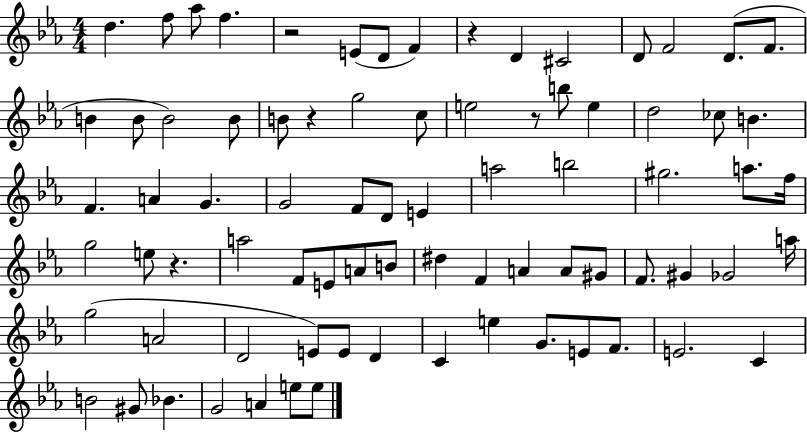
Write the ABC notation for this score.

X:1
T:
M:4/4
L:1/8
K:Eb
d3 f a f3 | z4 (=E D F2) | z2 D2 ^C4 | D F4 (D3/2 F3/2 |
=B2 =B =B4) =B | =B z2 g4 c | =e4 z =b =e2 | d4 _c =B3 |
F3 =A2 G3 | G4 F D =E2 | =a4 =b4 | ^g6 =a3/2 f/2 |
g4 =e z3 | =a4 F =E =A =B | ^d2 F2 =A2 =A ^G | F3/2 ^G2 _G4 =a/2 |
(g4 =A4 | D4 =E) =E D2 | C2 =e2 G3/2 =E F3/2 | =E6 C2 |
=B4 ^G _B3 | G4 =A2 =e =e |]